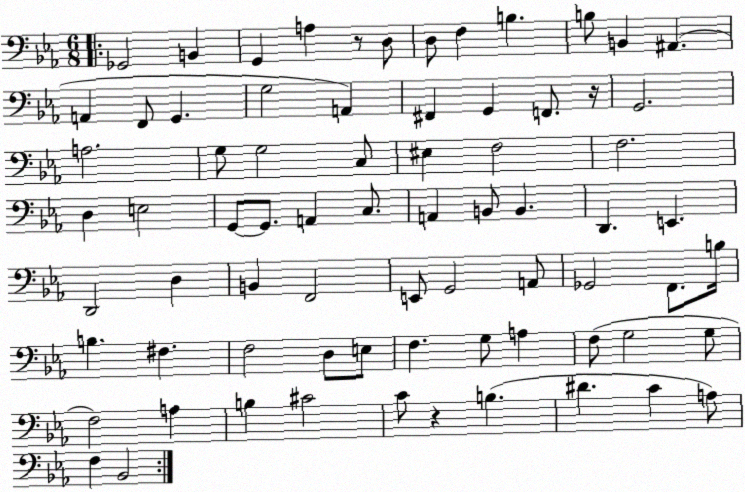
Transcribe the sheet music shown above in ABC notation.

X:1
T:
M:6/8
L:1/8
K:Eb clef=bass
|: _G,,4 =B,,2 | G,,2 =A,2 z D, | D, F,2 =B,3 | =B, =B,,2 (^A,,3 |
=A,,2 F,, G,,3 | G,4 =A,,2) | ^F,,2 G,,2 =F,,3/2 z/2 | G,,6 |
=A,6 | G, G,4 C, | ^E,2 F,4 | F,6 |
D,2 =E,4 | G,,- G,,3/2 =A,,2 C,3/2 | =A,,2 =B,, =B,,3 | D,,3 =E,,3 |
D,,4 D,2 | =B,,2 F,,4 | =E,, G,,4 =A,, | _G,,4 F,,3/2 =B,/2 |
=B,3 ^F,3 | F,4 D, =E, | F,3 G, =A,2 | (F, G,4 G, |
F,4) =A,2 | =B,2 ^C4 | C z2 (=B,3 | ^D3 C2 =A,) |
F,2 B,,4 :|